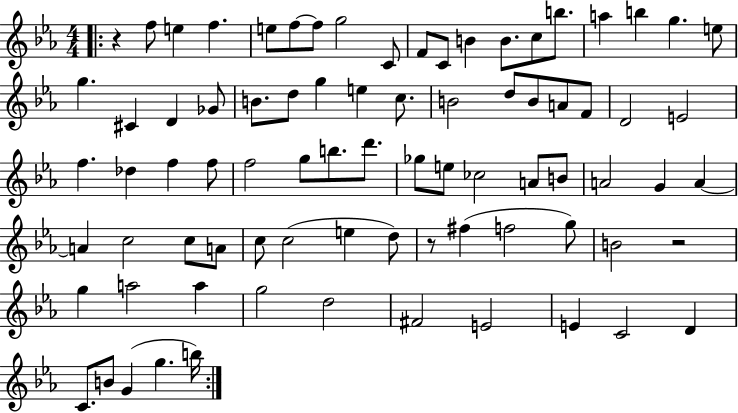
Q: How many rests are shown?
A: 3